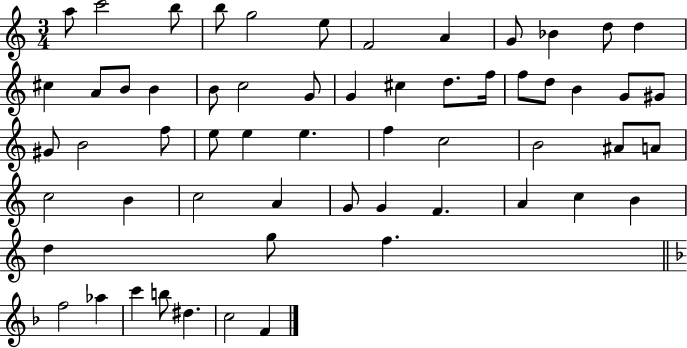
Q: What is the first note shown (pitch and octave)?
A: A5